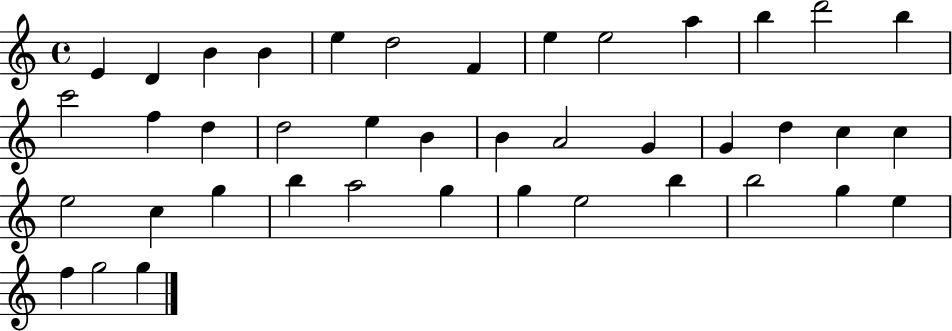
X:1
T:
M:C
L:1/8
K:C
E2 D2 B2 B2 | e2 d4 F2 | e2 e4 a2 | b2 d'4 b2 |
c'4 f2 d2 | d4 e2 B2 | B2 A4 G2 | G2 d2 c2 c2 |
e4 c2 g2 | b2 a4 g2 | g2 e4 b2 | b4 g2 e2 |
f2 g4 g2 |]